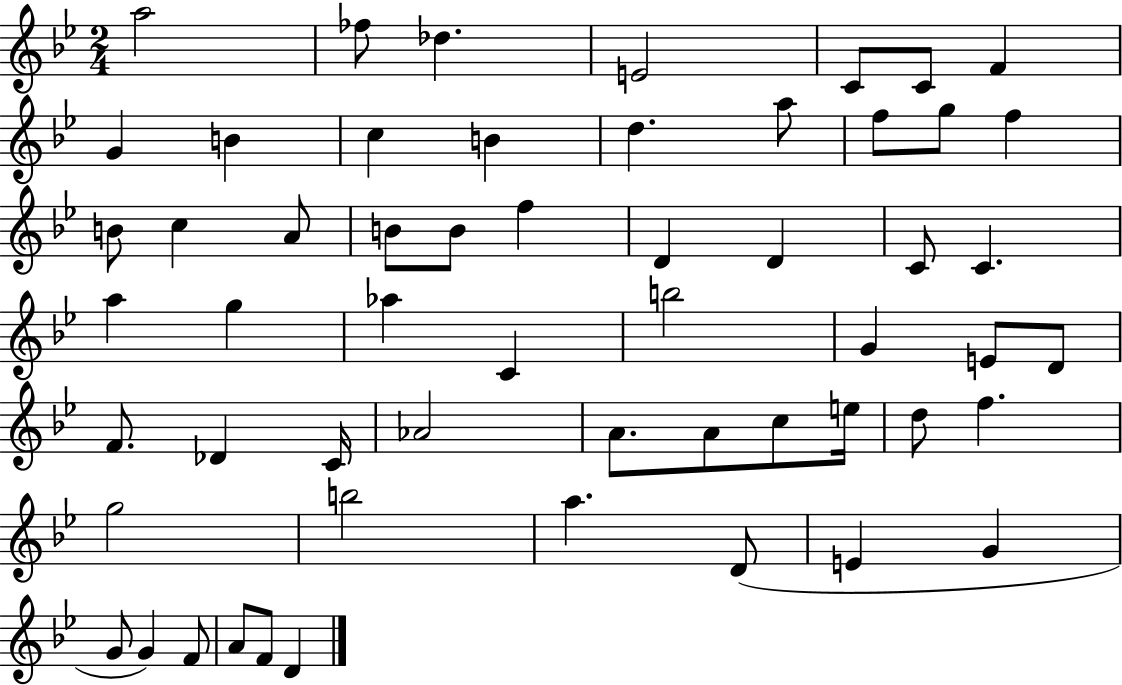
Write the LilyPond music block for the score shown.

{
  \clef treble
  \numericTimeSignature
  \time 2/4
  \key bes \major
  a''2 | fes''8 des''4. | e'2 | c'8 c'8 f'4 | \break g'4 b'4 | c''4 b'4 | d''4. a''8 | f''8 g''8 f''4 | \break b'8 c''4 a'8 | b'8 b'8 f''4 | d'4 d'4 | c'8 c'4. | \break a''4 g''4 | aes''4 c'4 | b''2 | g'4 e'8 d'8 | \break f'8. des'4 c'16 | aes'2 | a'8. a'8 c''8 e''16 | d''8 f''4. | \break g''2 | b''2 | a''4. d'8( | e'4 g'4 | \break g'8 g'4) f'8 | a'8 f'8 d'4 | \bar "|."
}